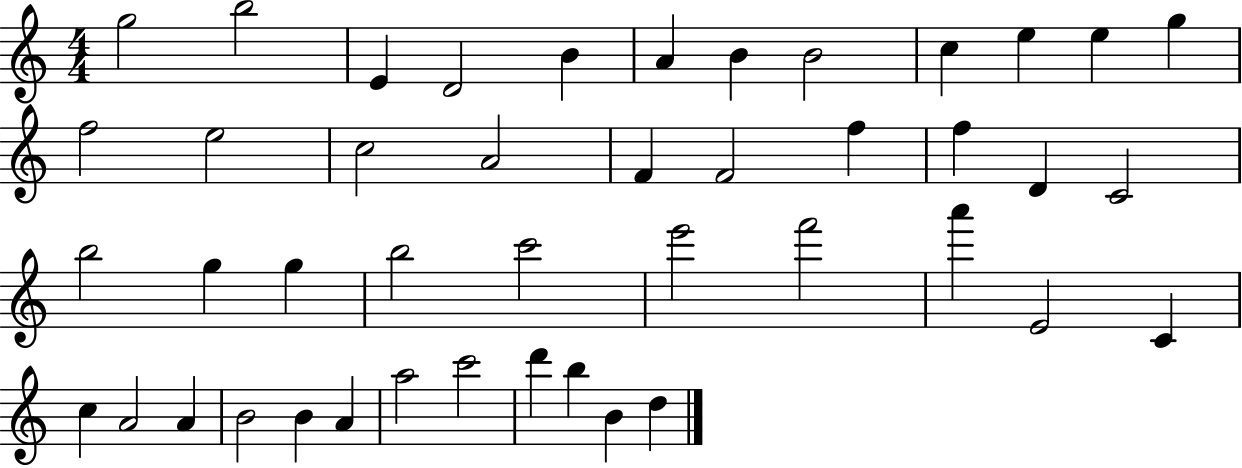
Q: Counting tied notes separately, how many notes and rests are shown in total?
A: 44